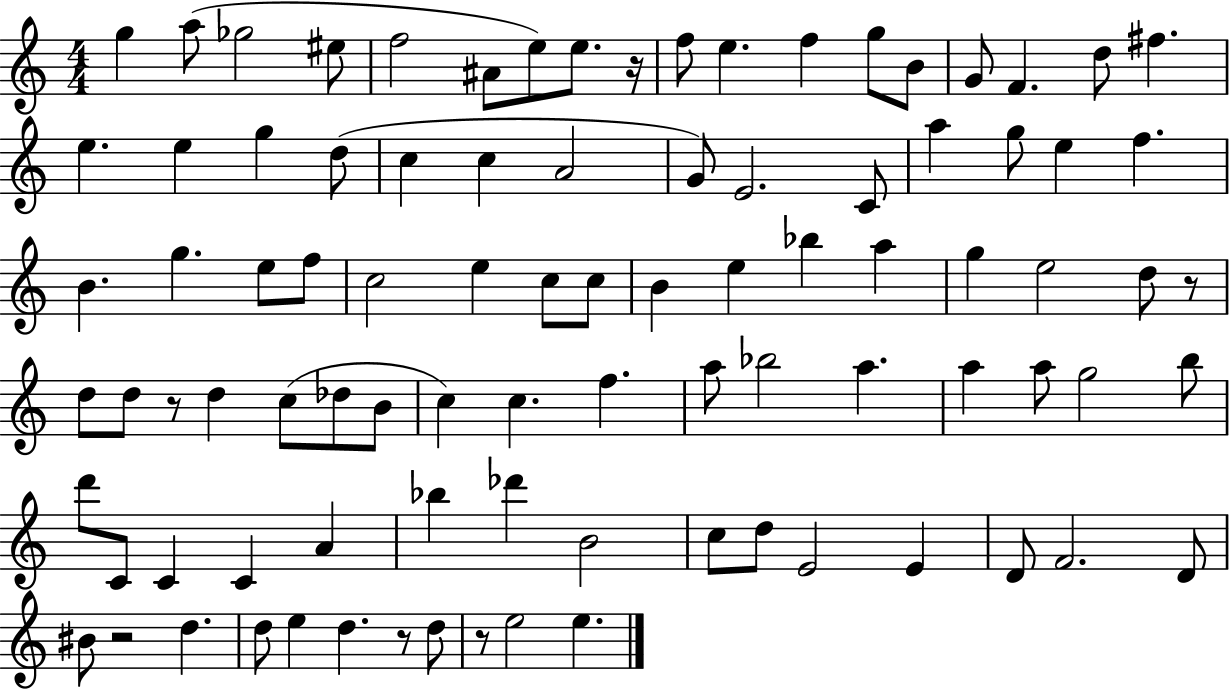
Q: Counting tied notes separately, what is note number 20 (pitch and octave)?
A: G5